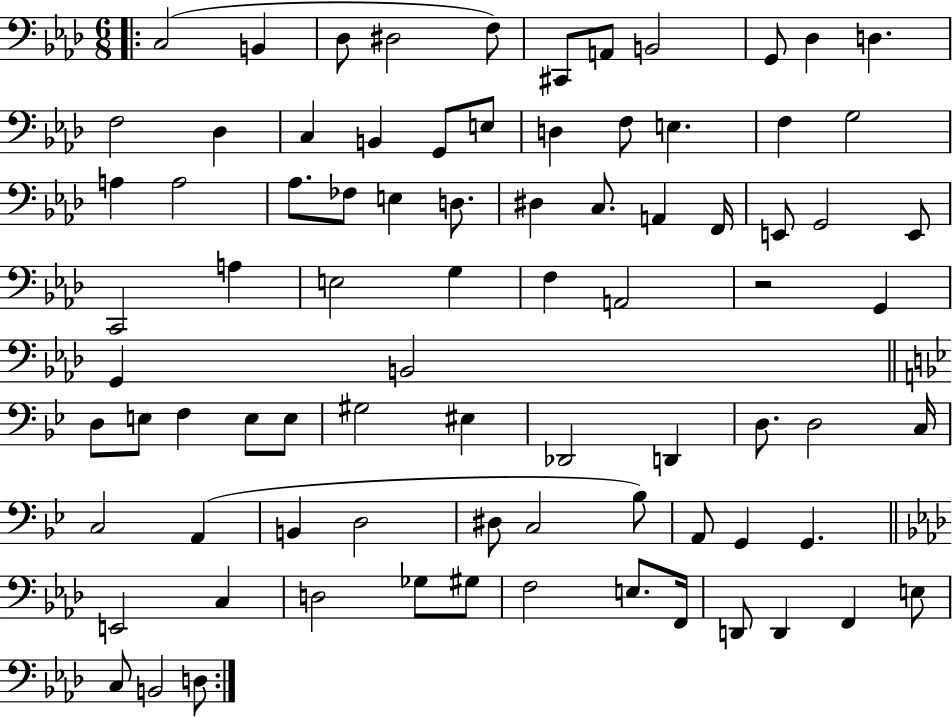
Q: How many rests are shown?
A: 1